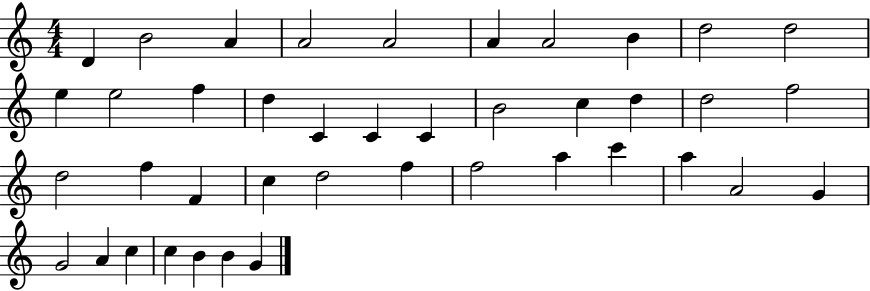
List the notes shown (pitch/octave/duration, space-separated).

D4/q B4/h A4/q A4/h A4/h A4/q A4/h B4/q D5/h D5/h E5/q E5/h F5/q D5/q C4/q C4/q C4/q B4/h C5/q D5/q D5/h F5/h D5/h F5/q F4/q C5/q D5/h F5/q F5/h A5/q C6/q A5/q A4/h G4/q G4/h A4/q C5/q C5/q B4/q B4/q G4/q